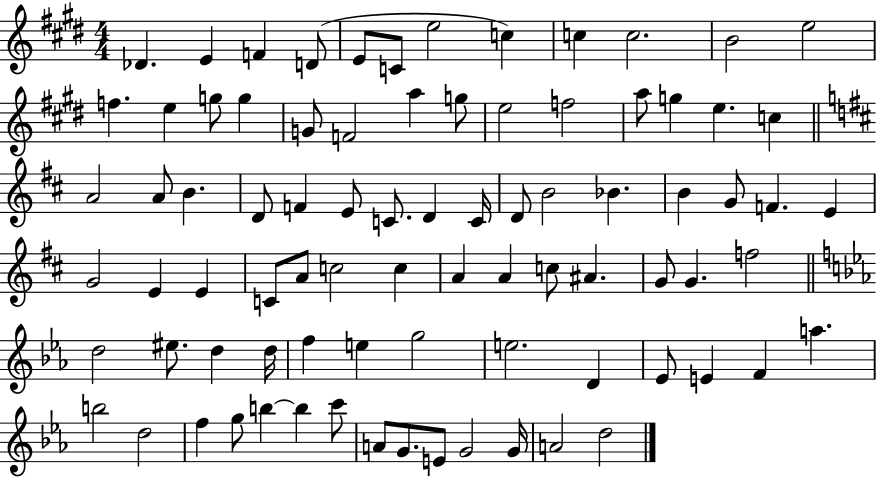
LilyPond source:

{
  \clef treble
  \numericTimeSignature
  \time 4/4
  \key e \major
  des'4. e'4 f'4 d'8( | e'8 c'8 e''2 c''4) | c''4 c''2. | b'2 e''2 | \break f''4. e''4 g''8 g''4 | g'8 f'2 a''4 g''8 | e''2 f''2 | a''8 g''4 e''4. c''4 | \break \bar "||" \break \key b \minor a'2 a'8 b'4. | d'8 f'4 e'8 c'8. d'4 c'16 | d'8 b'2 bes'4. | b'4 g'8 f'4. e'4 | \break g'2 e'4 e'4 | c'8 a'8 c''2 c''4 | a'4 a'4 c''8 ais'4. | g'8 g'4. f''2 | \break \bar "||" \break \key c \minor d''2 eis''8. d''4 d''16 | f''4 e''4 g''2 | e''2. d'4 | ees'8 e'4 f'4 a''4. | \break b''2 d''2 | f''4 g''8 b''4~ b''4 c'''8 | a'8 g'8. e'8 g'2 g'16 | a'2 d''2 | \break \bar "|."
}